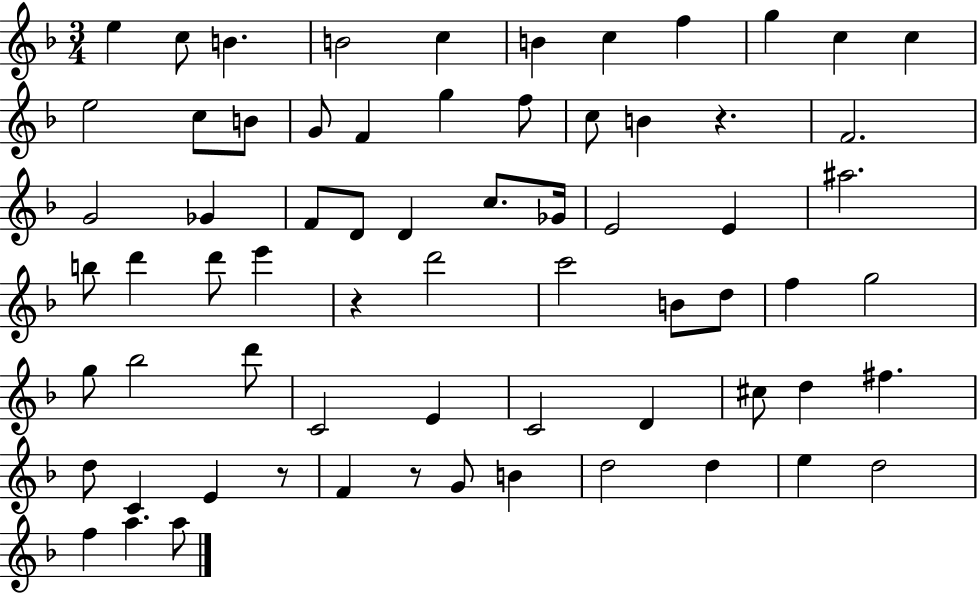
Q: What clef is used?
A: treble